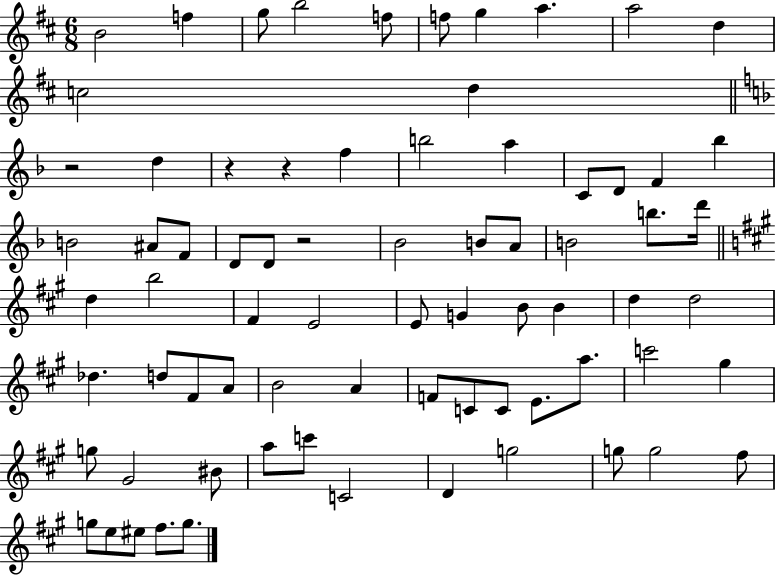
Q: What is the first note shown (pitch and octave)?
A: B4